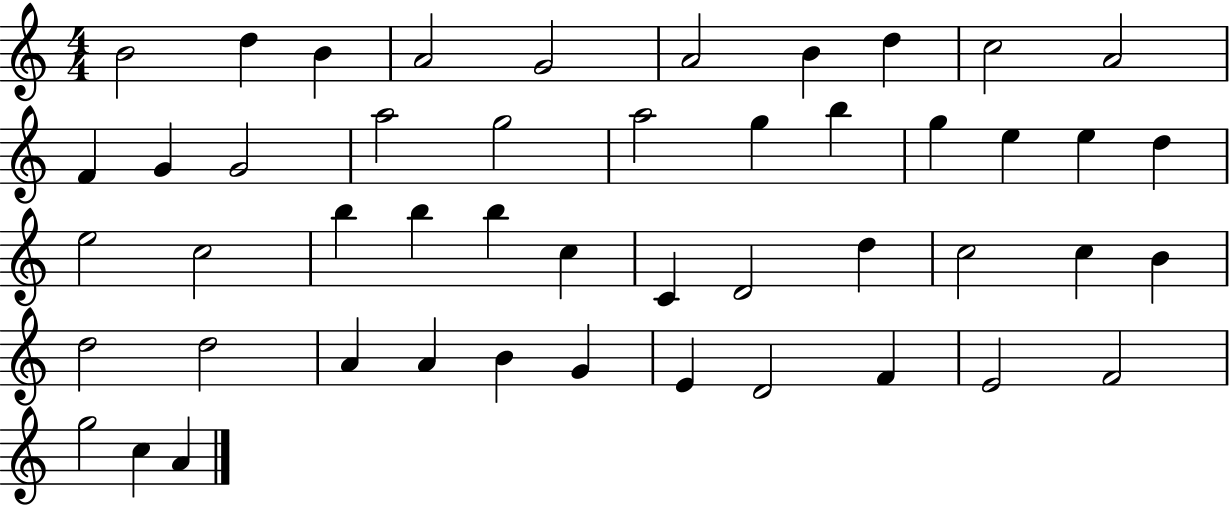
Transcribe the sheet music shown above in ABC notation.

X:1
T:
M:4/4
L:1/8
K:C
B4 d2 B2 | A4 G4 | A4 B2 d2 | c4 A4 |
F2 G2 G4 | a4 g4 | a4 g2 b2 | g2 e2 e2 d2 |
e4 c4 | b2 b2 b2 c2 | C2 D4 d2 | c4 c2 B2 |
d4 d4 | A2 A2 B2 G2 | E2 D4 F2 | E4 F4 |
g4 c2 A2 |]